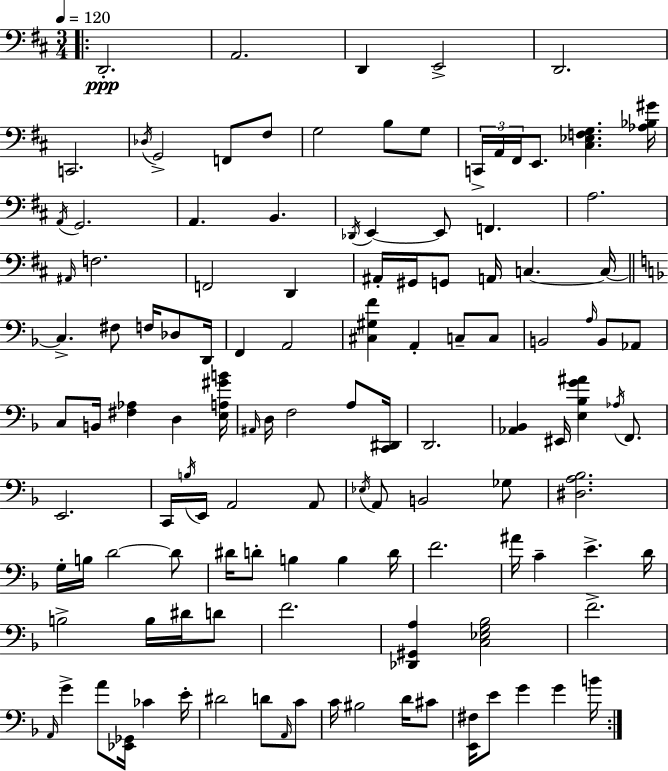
X:1
T:
M:3/4
L:1/8
Q:1/4=120
K:D clef=bass
|: !ppp!.D,,6 | A,,6 | D,,2 !accent!E,,4 | D,,6 |
=C,,6 | {/_D,/2} !accent!G,,4 =F,, ^F, | G,4 B, G, | (3!accent!=C,,/2 A,,/2 F,,/2 E,,3/2 [^C,_E,=F,G,]3 [_A,_B,^G]/2 |
{/A,,/2} G,,6 | A,,3 B,,3 | {/_D,,/2} E,,2- E,, =F,,3 | A,6 |
{^A,,/2} =F,6 | =F,,4 D,,2 | .^A,,/2 ^G,,/2 =G,, =A,,/2 =C,3- =C,/2- ||
K:F clef=bass
!accent!C,3 ^F, =F,/2 _D, =D,,/2 | F,,2 A,,4 | [^C,^G,F]2 .A,,2 !tenuto!=C, =C, | =B,,4 {A,/2} =B,, _A,, |
C, =B,,/2 [^F,_A,]2 D,2 [E,=A,^G=B]/2 | {^A,,/2} D,/2 F,4 =A, [C,,^D,,]/2 | D,,6 | [_A,,B,,]2 ^E,,/2 [=E,B,G^A]2 {/_A,/2} F,,3/2 |
E,,6 | C,,/2 {/=B,/2} E,,/2 A,,4 A,, | {/_E,/2} A,, =B,,4 _G, | [^D,A,B,]6 |
.G,/2 =B,/2 D4- D | ^D/2 .=D =B,2 =B,2 =D/2 | F6 | ^A/2 !tenuto!C2 !accent!E3 D/2 |
!accent!=B,4 =B,/2 ^D/2 =D | F6 | [_D,,^G,,A,]2 [C,_E,=G,B,]4 | !accent!F6 |
{A,,/2} !accent!G2 A [_E,,_G,,]/2 _C2 .=E/2 | ^D4 =D {A,,/2} C | C/2 ^B,4 D/2 ^C | [E,,^F,]/2 E G2 G2 =B/2 :|